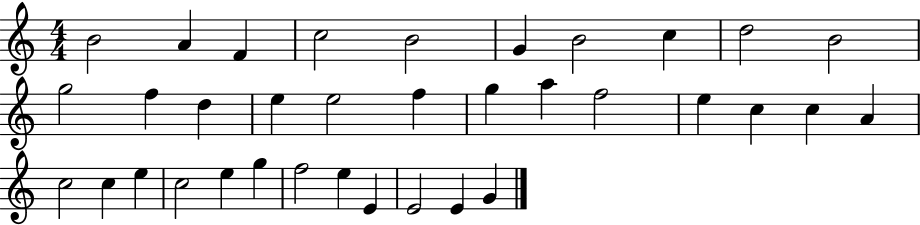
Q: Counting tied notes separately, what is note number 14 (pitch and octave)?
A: E5